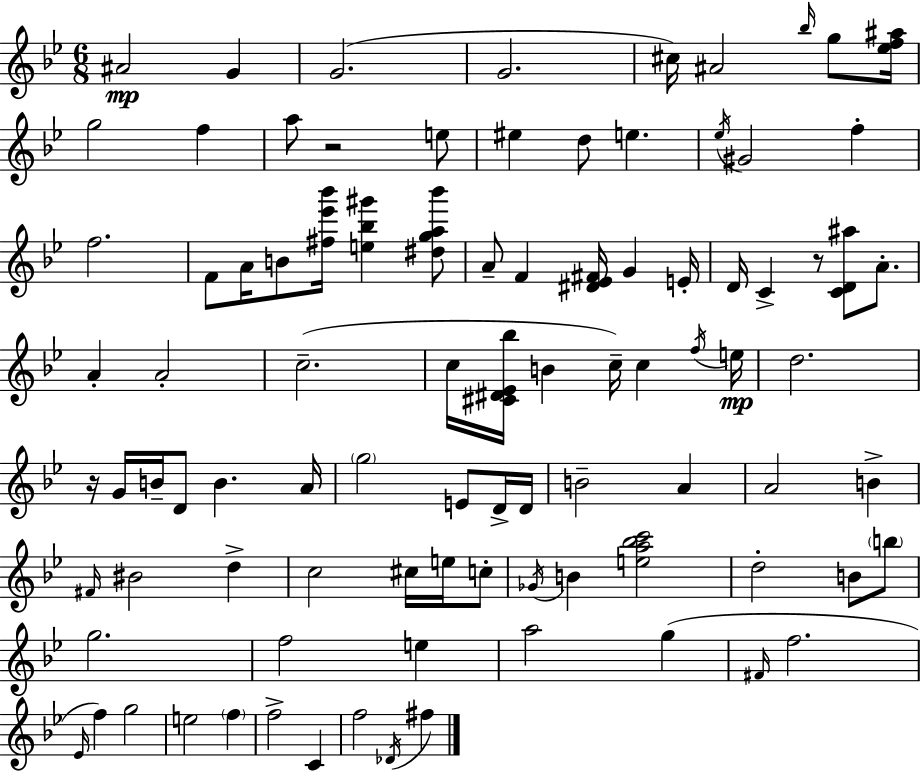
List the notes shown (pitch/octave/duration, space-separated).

A#4/h G4/q G4/h. G4/h. C#5/s A#4/h {Bb5/s} G5/e [Eb5,F5,A#5]/s G5/h F5/q A5/e R/h E5/e E#5/q D5/e E5/q. {Eb5/s} G#4/h F5/q F5/h. F4/e A4/s B4/e [F#5,Eb6,Bb6]/s [E5,Bb5,G#6]/q [D#5,G5,A5,Bb6]/e A4/e F4/q [D#4,Eb4,F#4]/s G4/q E4/s D4/s C4/q R/e [C4,D4,A#5]/e A4/e. A4/q A4/h C5/h. C5/s [C#4,D#4,Eb4,Bb5]/s B4/q C5/s C5/q {F5/s} E5/s D5/h. R/s G4/s B4/s D4/e B4/q. A4/s G5/h E4/e D4/s D4/s B4/h A4/q A4/h B4/q {F#4/s} B#4/h D5/q C5/h C#5/s E5/s C5/e {Gb4/s} B4/q [E5,A5,Bb5,C6]/h D5/h B4/e B5/e G5/h. F5/h E5/q A5/h G5/q {F#4/s} F5/h. {Eb4/s} F5/q G5/h E5/h F5/q F5/h C4/q F5/h {Db4/s} F#5/q